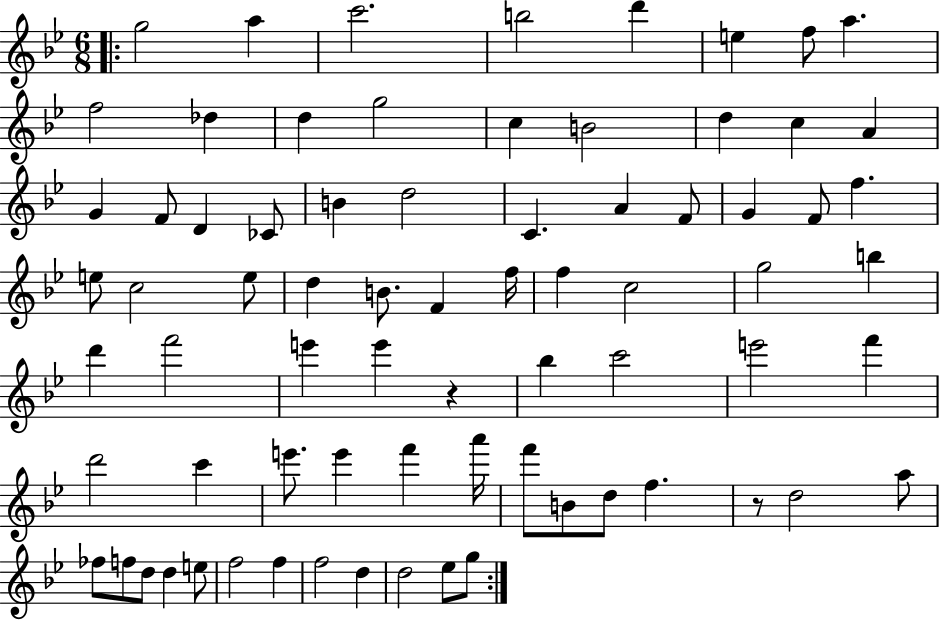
{
  \clef treble
  \numericTimeSignature
  \time 6/8
  \key bes \major
  \repeat volta 2 { \bar ".|:" g''2 a''4 | c'''2. | b''2 d'''4 | e''4 f''8 a''4. | \break f''2 des''4 | d''4 g''2 | c''4 b'2 | d''4 c''4 a'4 | \break g'4 f'8 d'4 ces'8 | b'4 d''2 | c'4. a'4 f'8 | g'4 f'8 f''4. | \break e''8 c''2 e''8 | d''4 b'8. f'4 f''16 | f''4 c''2 | g''2 b''4 | \break d'''4 f'''2 | e'''4 e'''4 r4 | bes''4 c'''2 | e'''2 f'''4 | \break d'''2 c'''4 | e'''8. e'''4 f'''4 a'''16 | f'''8 b'8 d''8 f''4. | r8 d''2 a''8 | \break fes''8 f''8 d''8 d''4 e''8 | f''2 f''4 | f''2 d''4 | d''2 ees''8 g''8 | \break }
}